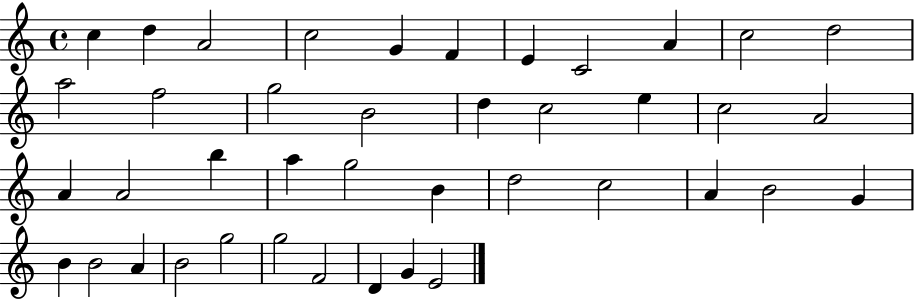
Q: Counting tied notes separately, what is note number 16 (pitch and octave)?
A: D5